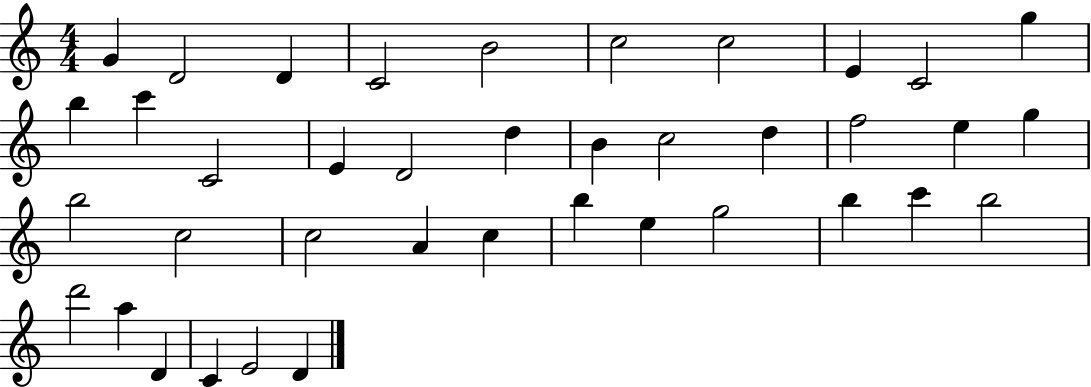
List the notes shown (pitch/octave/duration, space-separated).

G4/q D4/h D4/q C4/h B4/h C5/h C5/h E4/q C4/h G5/q B5/q C6/q C4/h E4/q D4/h D5/q B4/q C5/h D5/q F5/h E5/q G5/q B5/h C5/h C5/h A4/q C5/q B5/q E5/q G5/h B5/q C6/q B5/h D6/h A5/q D4/q C4/q E4/h D4/q